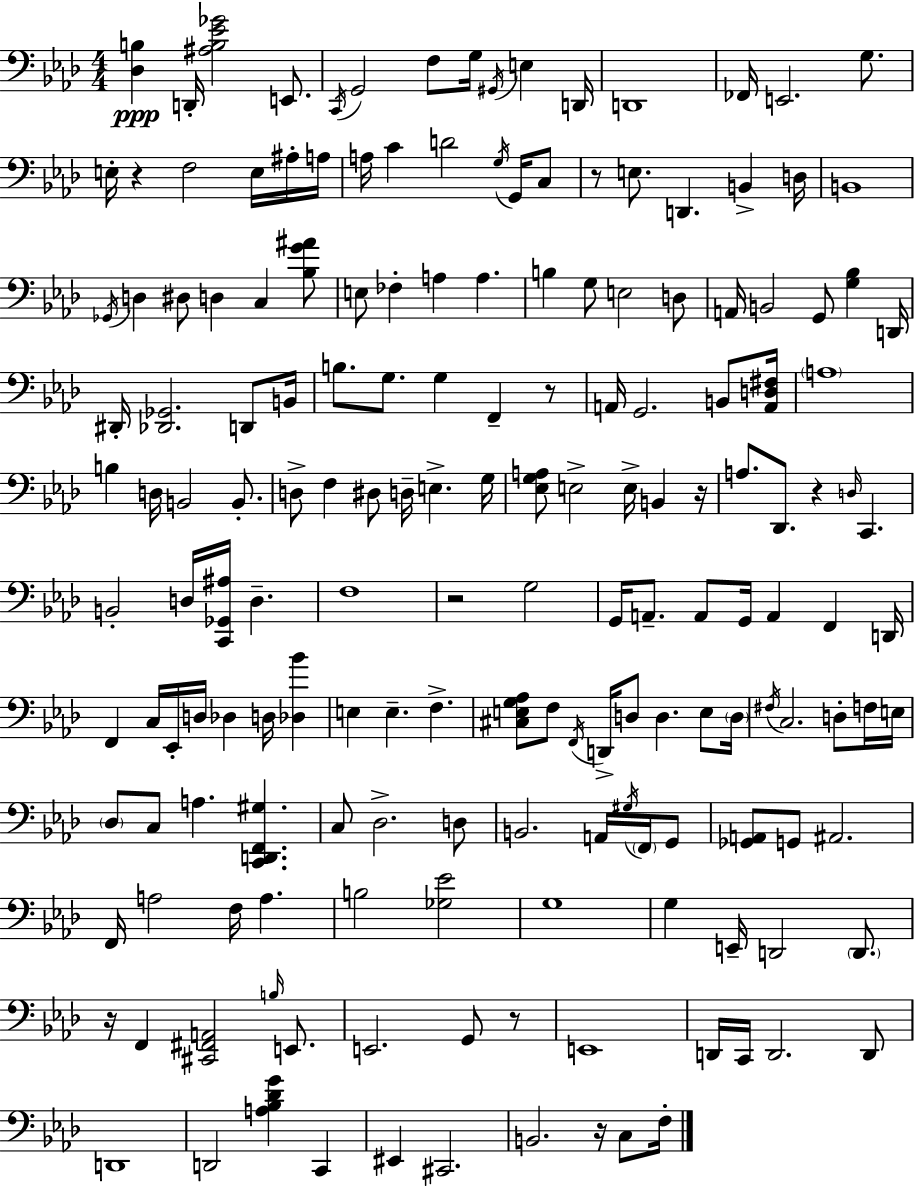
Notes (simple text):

[Db3,B3]/q D2/s [A#3,B3,Eb4,Gb4]/h E2/e. {C2/s} G2/h F3/e G3/s {G#2/s} E3/q D2/s D2/w Fb2/s E2/h. G3/e. E3/s R/q F3/h E3/s A#3/s A3/s A3/s C4/q D4/h {G3/s} G2/s C3/e R/e E3/e. D2/q. B2/q D3/s B2/w {Gb2/s} D3/q D#3/e D3/q C3/q [Bb3,G4,A#4]/e E3/e Fb3/q A3/q A3/q. B3/q G3/e E3/h D3/e A2/s B2/h G2/e [G3,Bb3]/q D2/s D#2/s [Db2,Gb2]/h. D2/e B2/s B3/e. G3/e. G3/q F2/q R/e A2/s G2/h. B2/e [A2,D3,F#3]/s A3/w B3/q D3/s B2/h B2/e. D3/e F3/q D#3/e D3/s E3/q. G3/s [Eb3,G3,A3]/e E3/h E3/s B2/q R/s A3/e. Db2/e. R/q {D3/s} C2/q. B2/h D3/s [C2,Gb2,A#3]/s D3/q. F3/w R/h G3/h G2/s A2/e. A2/e G2/s A2/q F2/q D2/s F2/q C3/s Eb2/s D3/s Db3/q D3/s [Db3,Bb4]/q E3/q E3/q. F3/q. [C#3,E3,G3,Ab3]/e F3/e {F2/s} D2/s D3/e D3/q. E3/e D3/s {F#3/s} C3/h. D3/e F3/s E3/s Db3/e C3/e A3/q. [C2,D2,F2,G#3]/q. C3/e Db3/h. D3/e B2/h. A2/s {G#3/s} F2/s G2/e [Gb2,A2]/e G2/e A#2/h. F2/s A3/h F3/s A3/q. B3/h [Gb3,Eb4]/h G3/w G3/q E2/s D2/h D2/e. R/s F2/q [C#2,F#2,A2]/h {B3/s} E2/e. E2/h. G2/e R/e E2/w D2/s C2/s D2/h. D2/e D2/w D2/h [A3,Bb3,Db4,G4]/q C2/q E#2/q C#2/h. B2/h. R/s C3/e F3/s